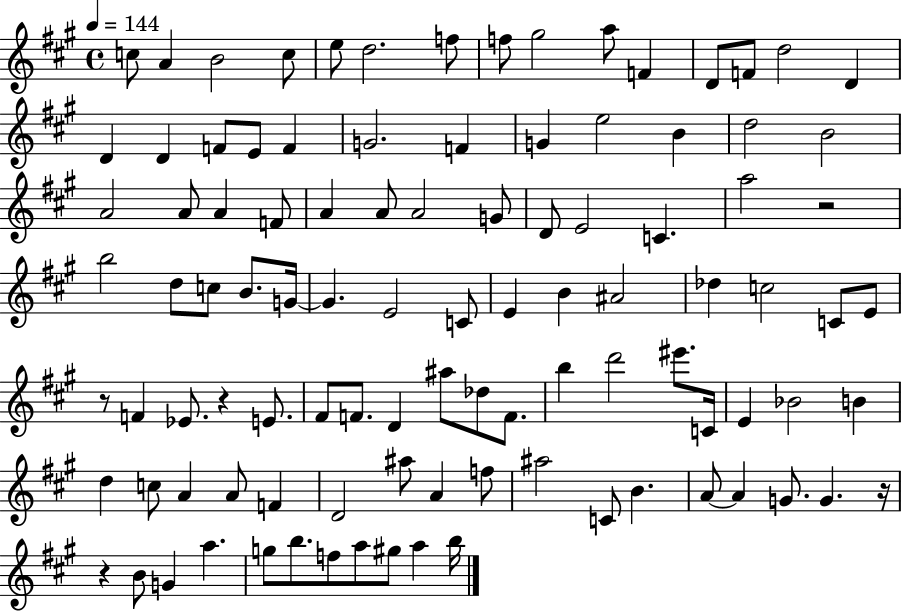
C5/e A4/q B4/h C5/e E5/e D5/h. F5/e F5/e G#5/h A5/e F4/q D4/e F4/e D5/h D4/q D4/q D4/q F4/e E4/e F4/q G4/h. F4/q G4/q E5/h B4/q D5/h B4/h A4/h A4/e A4/q F4/e A4/q A4/e A4/h G4/e D4/e E4/h C4/q. A5/h R/h B5/h D5/e C5/e B4/e. G4/s G4/q. E4/h C4/e E4/q B4/q A#4/h Db5/q C5/h C4/e E4/e R/e F4/q Eb4/e. R/q E4/e. F#4/e F4/e. D4/q A#5/e Db5/e F4/e. B5/q D6/h E#6/e. C4/s E4/q Bb4/h B4/q D5/q C5/e A4/q A4/e F4/q D4/h A#5/e A4/q F5/e A#5/h C4/e B4/q. A4/e A4/q G4/e. G4/q. R/s R/q B4/e G4/q A5/q. G5/e B5/e. F5/e A5/e G#5/e A5/q B5/s